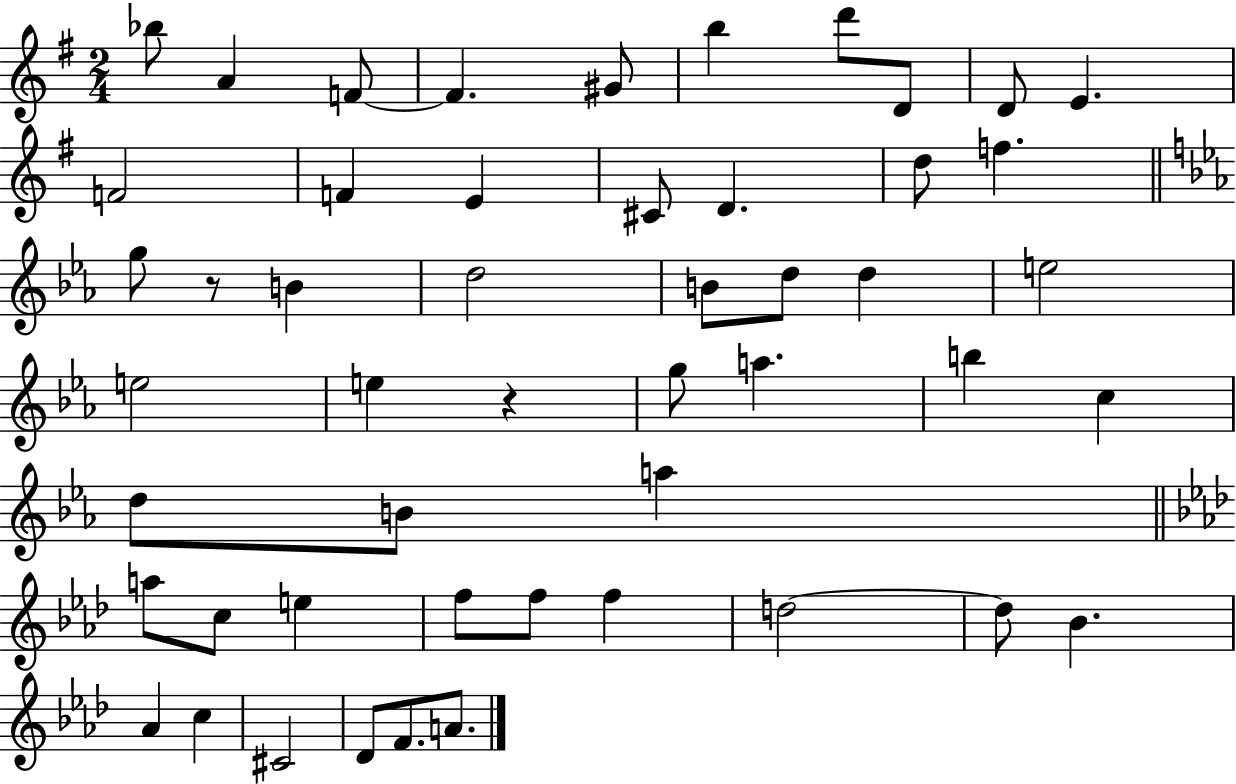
Bb5/e A4/q F4/e F4/q. G#4/e B5/q D6/e D4/e D4/e E4/q. F4/h F4/q E4/q C#4/e D4/q. D5/e F5/q. G5/e R/e B4/q D5/h B4/e D5/e D5/q E5/h E5/h E5/q R/q G5/e A5/q. B5/q C5/q D5/e B4/e A5/q A5/e C5/e E5/q F5/e F5/e F5/q D5/h D5/e Bb4/q. Ab4/q C5/q C#4/h Db4/e F4/e. A4/e.